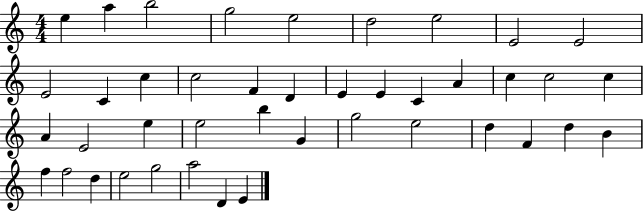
{
  \clef treble
  \numericTimeSignature
  \time 4/4
  \key c \major
  e''4 a''4 b''2 | g''2 e''2 | d''2 e''2 | e'2 e'2 | \break e'2 c'4 c''4 | c''2 f'4 d'4 | e'4 e'4 c'4 a'4 | c''4 c''2 c''4 | \break a'4 e'2 e''4 | e''2 b''4 g'4 | g''2 e''2 | d''4 f'4 d''4 b'4 | \break f''4 f''2 d''4 | e''2 g''2 | a''2 d'4 e'4 | \bar "|."
}